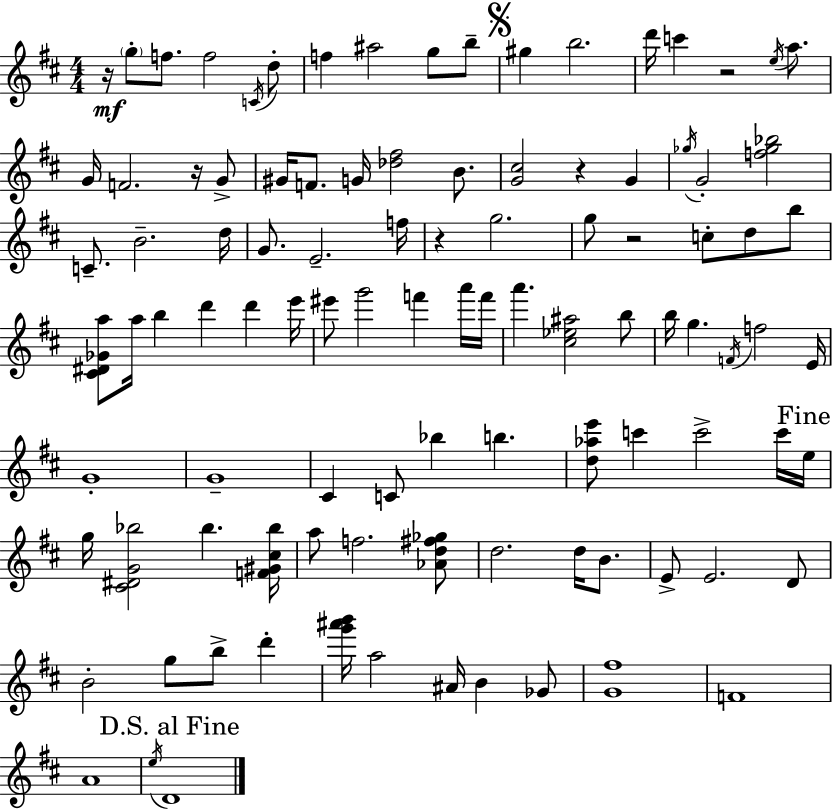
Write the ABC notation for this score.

X:1
T:
M:4/4
L:1/8
K:D
!mf!z/2 .g =f3/2 =f4 {/=C/2} .d | =f2 ^a4 g !tenuto!b !segno!| ^g2 b6 | d'/2 =c'2 z4 {/e/2} a3/2 |
G/2 =F6 z/2 !accent!G | ^G/2 =F3/2 =G/2 [_d^f]4 B3/2 | [Gc]4 z2 G2 | {/_g/2} .=G4 [=f_g_b]4 |
!tenuto!=C3/2 !tenuto!B6 d/2 | G3/2 !tenuto!E6 =f/2 | z2 g6 | g z4 .=c d b |
[C^D_Ga] a/2 b2 =d'2 =d'2 e'/2 | ^e' g'4 =f'2 a'/2 =f'/2 | a'3 [c_e^a]4 b | b/2 g3 {/=F/2} =f4 E/2 |
.G8 | !tenuto!G8 | C2 =C _b2 =b3 | [d_ae'] =c'2 !accent!=c'4 =c'/2 e/2 "^Fine"|
g/2 [C^DG_b]4 _b3 [=F^Gc_b]/2 | a =f6 [_Ad^f_g] | d6 d/2 B3/2 | !accent!E E6 D |
.B4 g !accent!b .d'2 | [g'^a'b']/2 =a4 ^A/2 B2 _G | [Gf]8 | =F8 |
A8 | {/e/2} D8 "^D.S. al Fine"|]